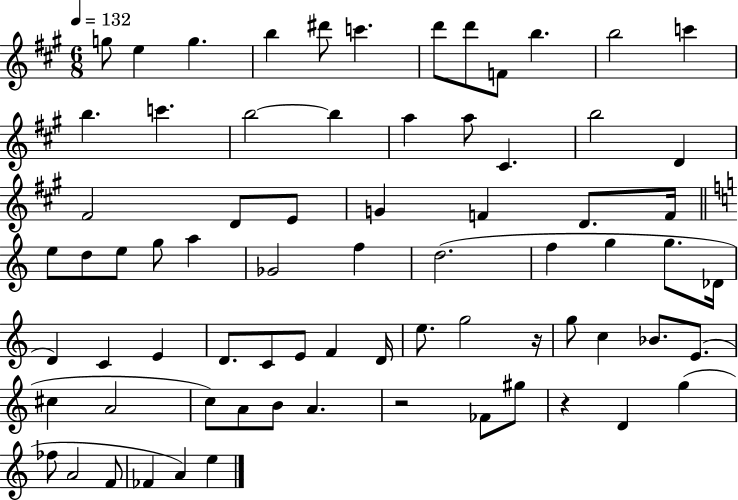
{
  \clef treble
  \numericTimeSignature
  \time 6/8
  \key a \major
  \tempo 4 = 132
  g''8 e''4 g''4. | b''4 dis'''8 c'''4. | d'''8 d'''8 f'8 b''4. | b''2 c'''4 | \break b''4. c'''4. | b''2~ b''4 | a''4 a''8 cis'4. | b''2 d'4 | \break fis'2 d'8 e'8 | g'4 f'4 d'8. f'16 | \bar "||" \break \key a \minor e''8 d''8 e''8 g''8 a''4 | ges'2 f''4 | d''2.( | f''4 g''4 g''8. des'16 | \break d'4) c'4 e'4 | d'8. c'8 e'8 f'4 d'16 | e''8. g''2 r16 | g''8 c''4 bes'8. e'8.( | \break cis''4 a'2 | c''8) a'8 b'8 a'4. | r2 fes'8 gis''8 | r4 d'4 g''4( | \break fes''8 a'2 f'8 | fes'4 a'4) e''4 | \bar "|."
}